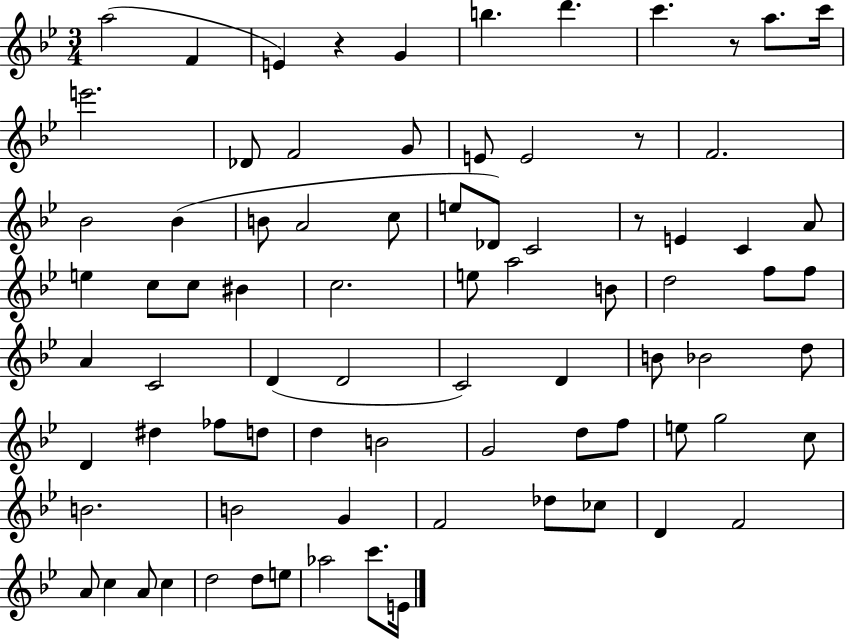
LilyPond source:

{
  \clef treble
  \numericTimeSignature
  \time 3/4
  \key bes \major
  a''2( f'4 | e'4) r4 g'4 | b''4. d'''4. | c'''4. r8 a''8. c'''16 | \break e'''2. | des'8 f'2 g'8 | e'8 e'2 r8 | f'2. | \break bes'2 bes'4( | b'8 a'2 c''8 | e''8 des'8) c'2 | r8 e'4 c'4 a'8 | \break e''4 c''8 c''8 bis'4 | c''2. | e''8 a''2 b'8 | d''2 f''8 f''8 | \break a'4 c'2 | d'4( d'2 | c'2) d'4 | b'8 bes'2 d''8 | \break d'4 dis''4 fes''8 d''8 | d''4 b'2 | g'2 d''8 f''8 | e''8 g''2 c''8 | \break b'2. | b'2 g'4 | f'2 des''8 ces''8 | d'4 f'2 | \break a'8 c''4 a'8 c''4 | d''2 d''8 e''8 | aes''2 c'''8. e'16 | \bar "|."
}